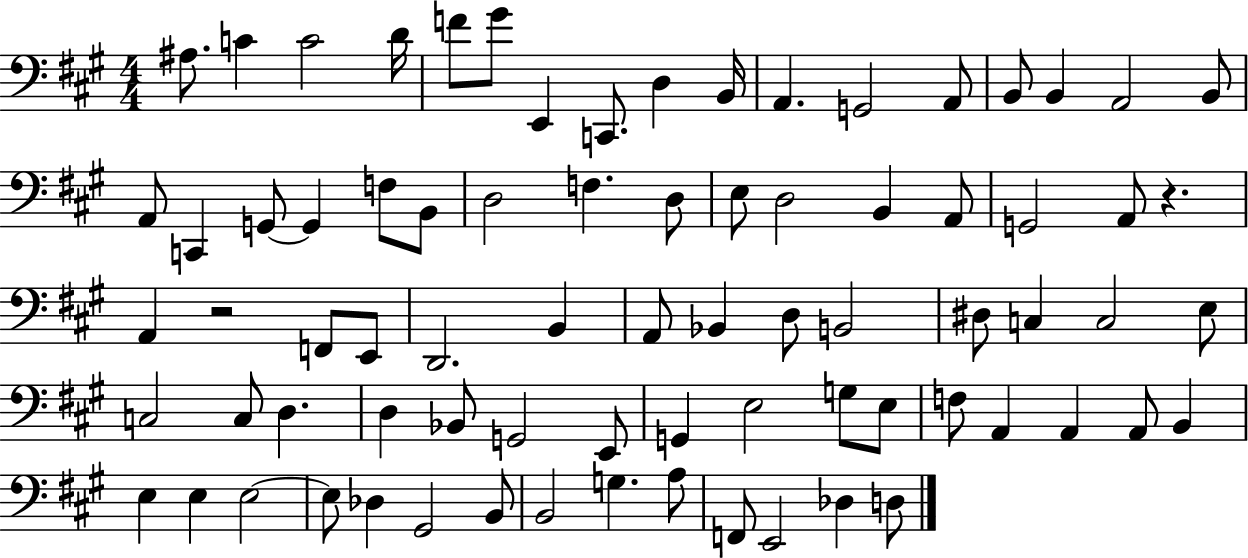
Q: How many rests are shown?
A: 2